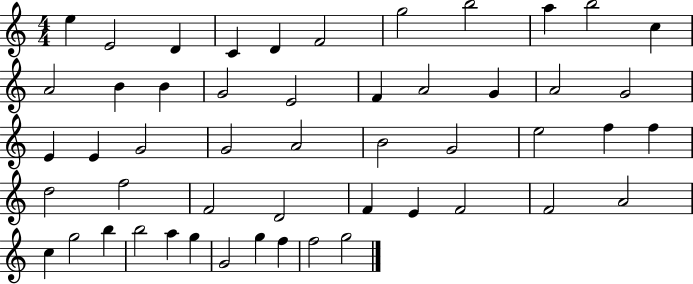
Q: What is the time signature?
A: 4/4